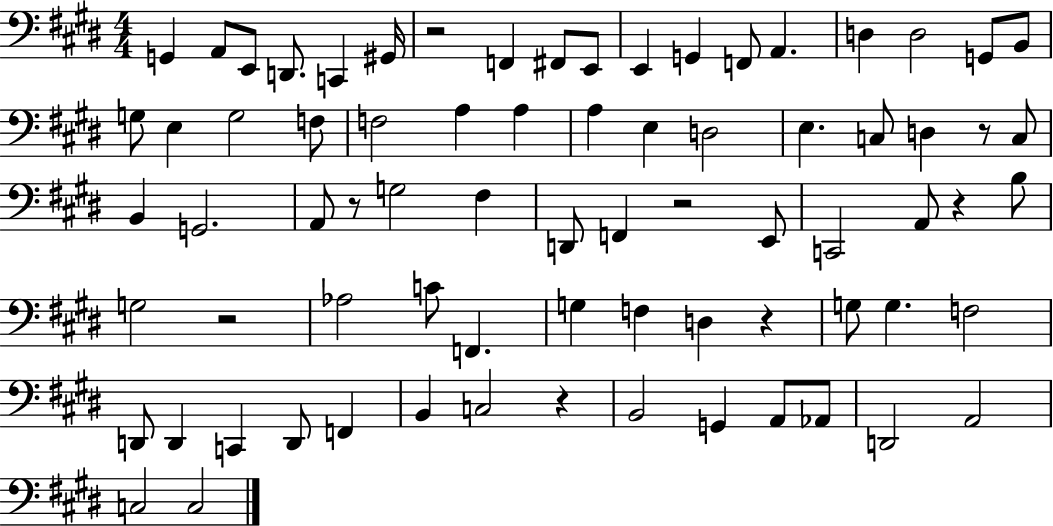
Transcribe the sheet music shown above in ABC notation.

X:1
T:
M:4/4
L:1/8
K:E clef=bass
=G,,2 A,, E,, =D,,3/2 =C,,2 ^G,,/2 | z4 =F,,2 ^F,, E,, | E,,2 =G,,2 =F,, A,,3 | =D,2 =D,4 =G,, B,, |
=G, E,2 =G,4 =F, | =F,4 A,2 A,2 | A,2 E,2 =D,4 | E,3 =C, =D,2 z =C, |
B,,2 =G,,6 | A,, z =G,4 F,2 | =D,, =F,,2 z4 E,, | =C,,4 A,, z2 B, |
=G,4 z4 | _A,4 =C =F,,3 | =G,2 =F,2 =D,2 z2 | =G, =G,3 =F,4 |
=D,, =D,,2 =C,,2 =D,, =F,,2 | B,,2 =C,4 z2 | B,,4 =G,,2 A,, _A,, | =D,,4 A,,4 |
=C,4 =C,4 |]